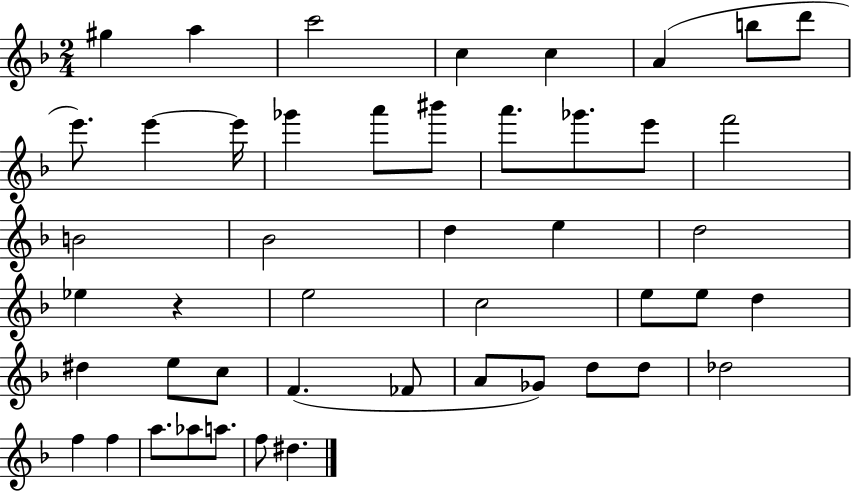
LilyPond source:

{
  \clef treble
  \numericTimeSignature
  \time 2/4
  \key f \major
  gis''4 a''4 | c'''2 | c''4 c''4 | a'4( b''8 d'''8 | \break e'''8.) e'''4~ e'''16 | ges'''4 a'''8 bis'''8 | a'''8. ges'''8. e'''8 | f'''2 | \break b'2 | bes'2 | d''4 e''4 | d''2 | \break ees''4 r4 | e''2 | c''2 | e''8 e''8 d''4 | \break dis''4 e''8 c''8 | f'4.( fes'8 | a'8 ges'8) d''8 d''8 | des''2 | \break f''4 f''4 | a''8. aes''8 a''8. | f''8 dis''4. | \bar "|."
}